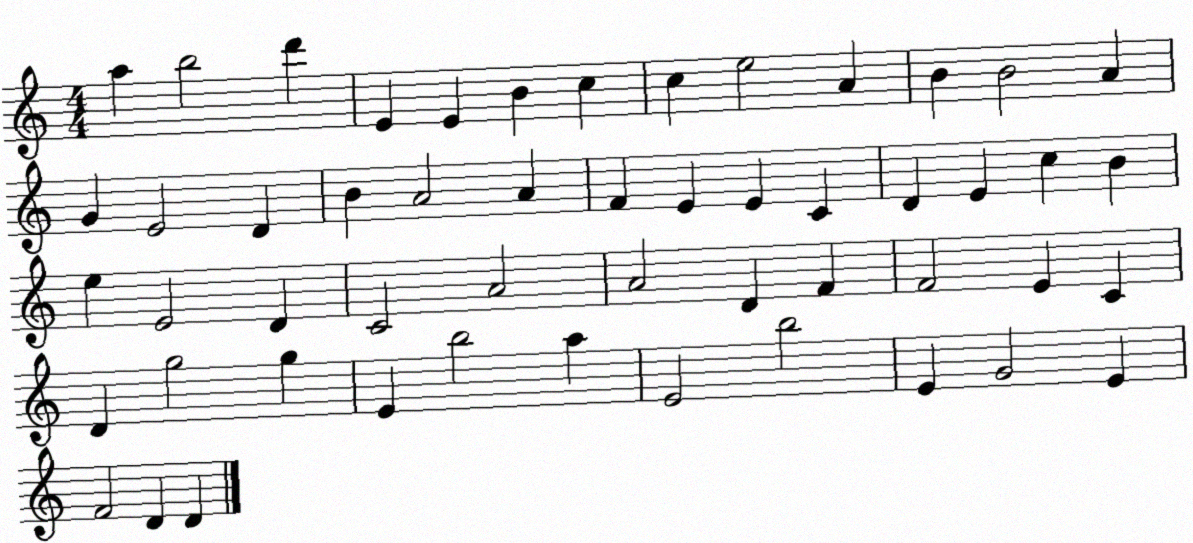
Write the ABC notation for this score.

X:1
T:
M:4/4
L:1/8
K:C
a2 b4 d'2 | E2 E2 B2 c2 | c2 e4 A2 | B2 B4 A2 |
G2 E4 D2 | B2 A4 A2 | F2 E2 E2 C2 | D2 E2 c2 B2 |
e2 E4 D2 | C4 A4 | A4 D2 F2 | F4 E2 C2 |
D2 g4 g2 | E2 b4 a2 | E4 b4 | E2 G4 E2 |
F4 D2 D2 |]